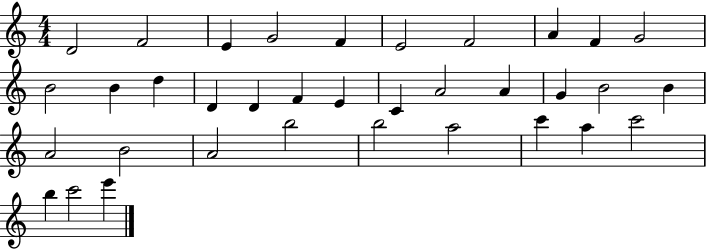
{
  \clef treble
  \numericTimeSignature
  \time 4/4
  \key c \major
  d'2 f'2 | e'4 g'2 f'4 | e'2 f'2 | a'4 f'4 g'2 | \break b'2 b'4 d''4 | d'4 d'4 f'4 e'4 | c'4 a'2 a'4 | g'4 b'2 b'4 | \break a'2 b'2 | a'2 b''2 | b''2 a''2 | c'''4 a''4 c'''2 | \break b''4 c'''2 e'''4 | \bar "|."
}